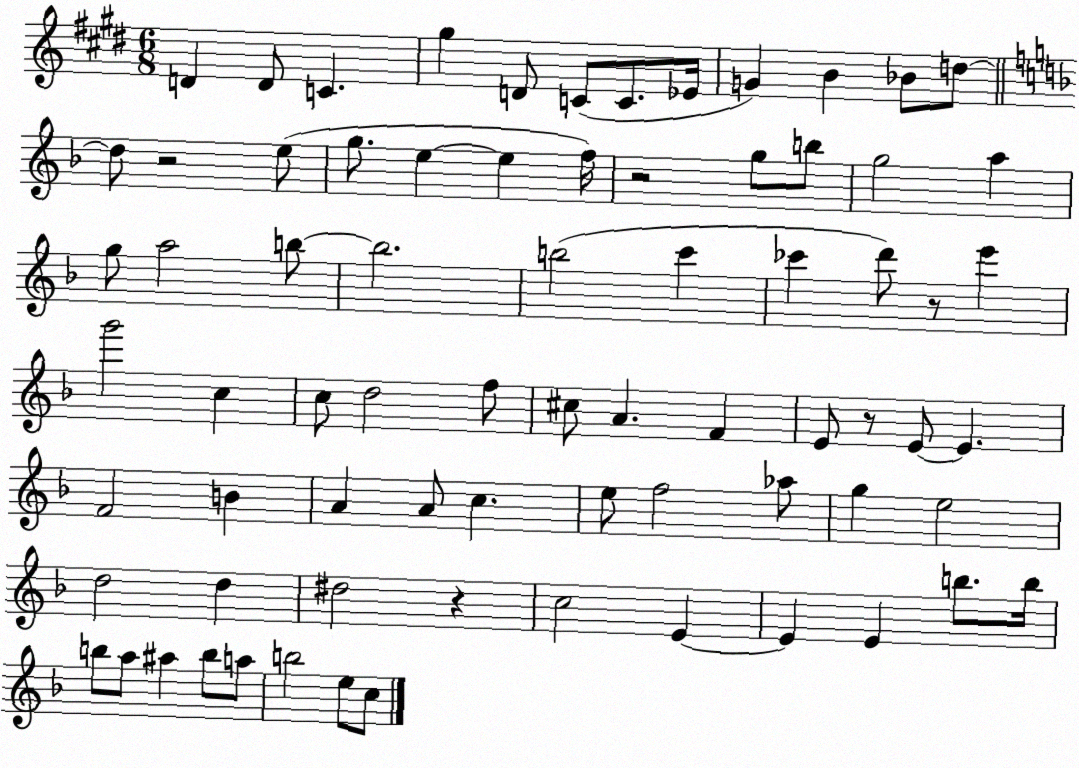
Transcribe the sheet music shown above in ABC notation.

X:1
T:
M:6/8
L:1/8
K:E
=D2 =D =C3 | g2 =D (=C =C3/2 _E/2 | =G2) B2 _B =d- ||
K:Dm
d z4 (e | g3/2 e2- e2 f/2) | z4 g =b | g4 a2 |
g a4 =b- | =b6 | (=b4 c'2 | _c'2 d') z e'2 |
g'4 c2 | c d4 f | ^c A3 F2 | E z E- E3 |
F4 =B2 | A2 A c3 | e f4 _a | g2 e4 |
d4 d2 | ^d4 z2 | c4 E2- | E2 E2 =b3/2 =b/2 |
=b a ^a2 =b =a | =b4 e c |]